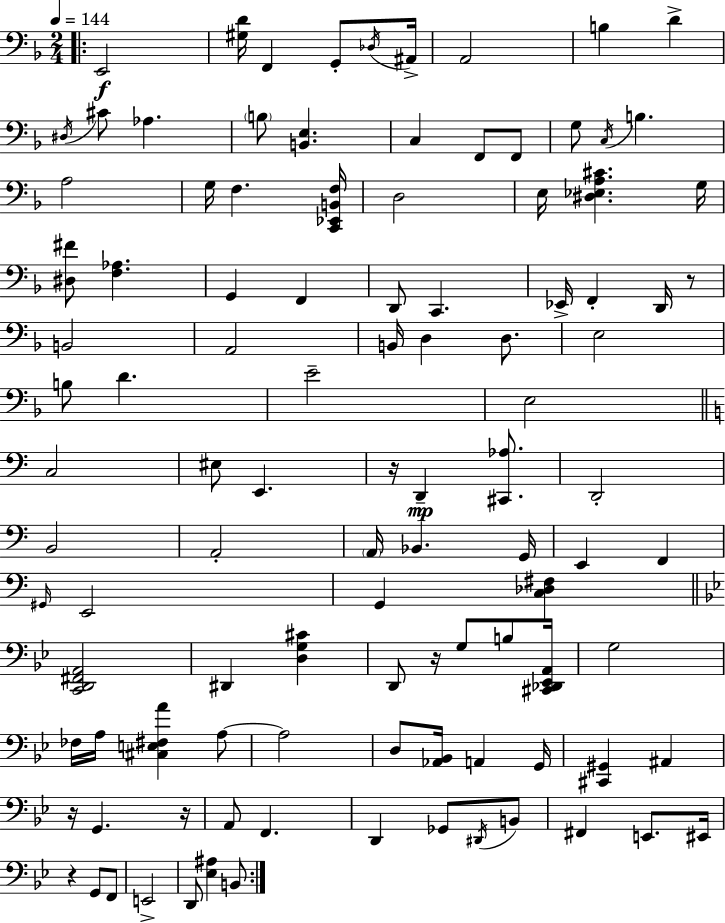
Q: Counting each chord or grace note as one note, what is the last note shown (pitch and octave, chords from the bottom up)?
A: B2